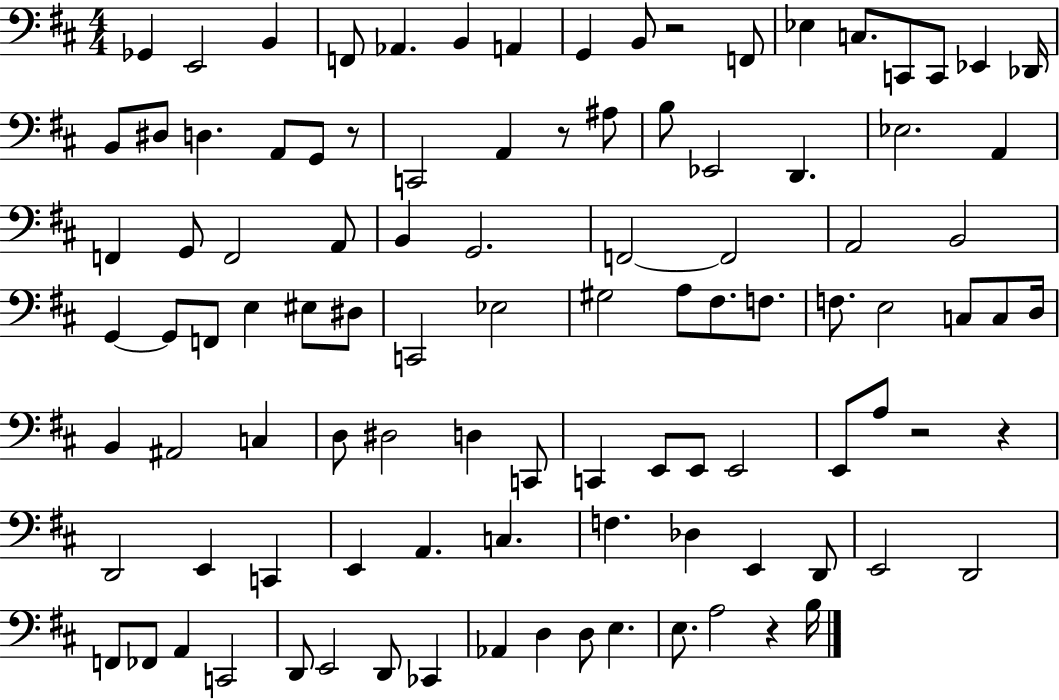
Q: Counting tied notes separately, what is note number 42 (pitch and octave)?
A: F2